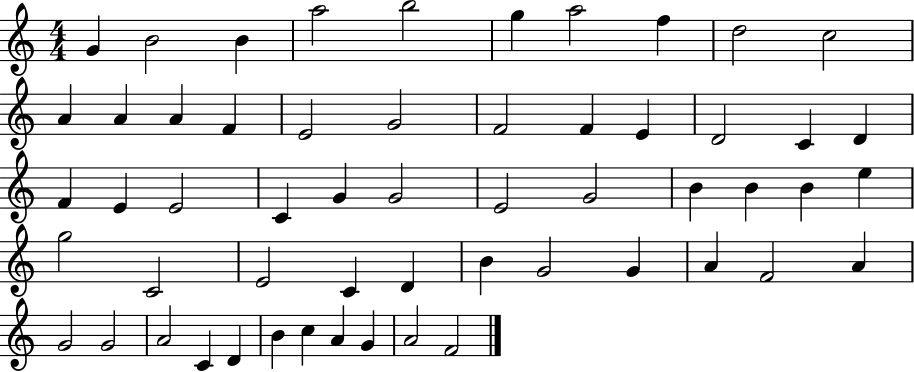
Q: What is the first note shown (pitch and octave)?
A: G4